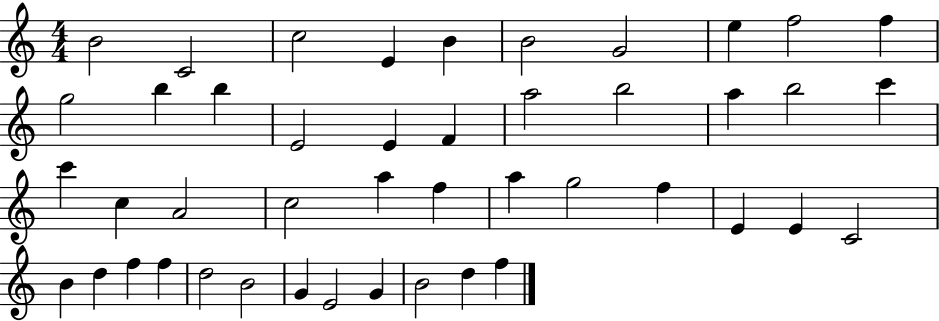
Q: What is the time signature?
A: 4/4